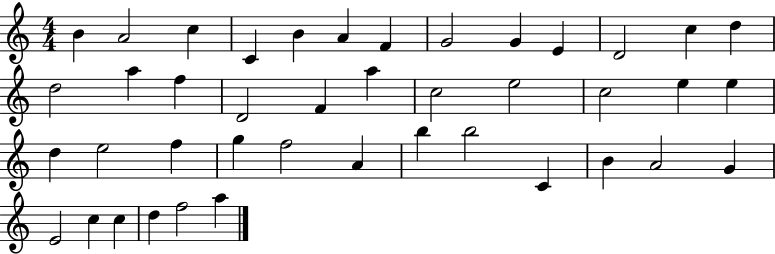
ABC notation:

X:1
T:
M:4/4
L:1/8
K:C
B2 A4 c2 | C2 B2 A2 F2 | G4 G2 E2 | D4 c2 d2 |
d4 a2 f2 | D4 F2 a2 | c4 e4 | c4 e2 e2 |
d2 e4 f2 | g2 f4 A2 | b2 b4 C2 | B2 A4 G2 |
E4 c2 c2 | d2 f4 a2 |]